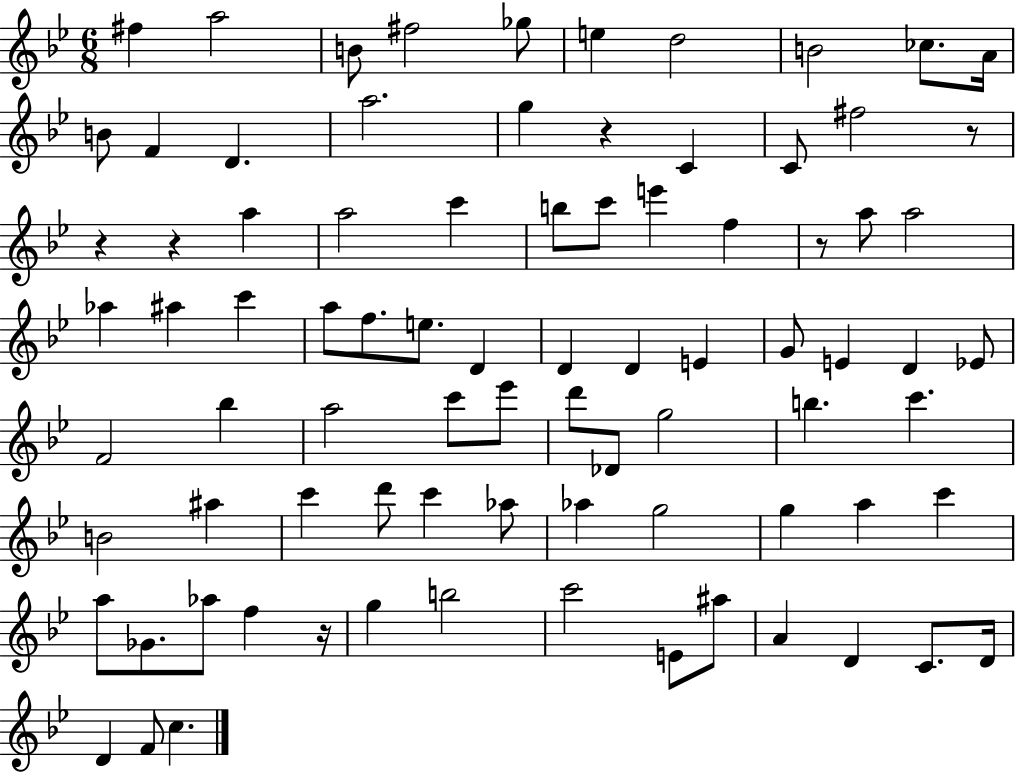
X:1
T:
M:6/8
L:1/8
K:Bb
^f2 a4 | =B ^f4 _g | =e2 d4 | =B4 _c3/2 A/2 |
=B F2 D3 | a6 | g2 z2 C2 | C ^f4 z |
z2 z2 a2 | a4 c'2 | =b c' =e'2 f2 | z a a4 |
_a2 ^a2 c'2 | a f3/2 =e3/2 D2 | D2 D2 =E2 | G =E2 D2 _E |
F4 b2 | a4 c' e' | d' _D g4 | =b3 c'3 |
=B4 ^a2 | c'2 d' c'2 _a | _a2 g4 | g2 a2 c'2 |
a _G3/2 _a f2 z/2 | g2 =b4 | c'4 =E ^a | A2 D2 C3/2 D/2 |
D2 F c3 |]